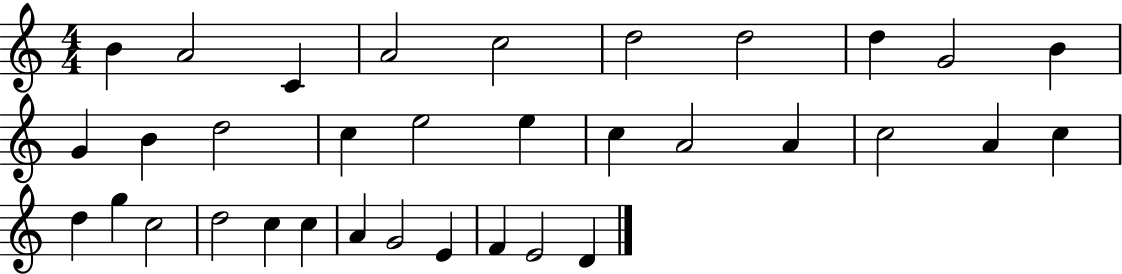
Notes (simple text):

B4/q A4/h C4/q A4/h C5/h D5/h D5/h D5/q G4/h B4/q G4/q B4/q D5/h C5/q E5/h E5/q C5/q A4/h A4/q C5/h A4/q C5/q D5/q G5/q C5/h D5/h C5/q C5/q A4/q G4/h E4/q F4/q E4/h D4/q